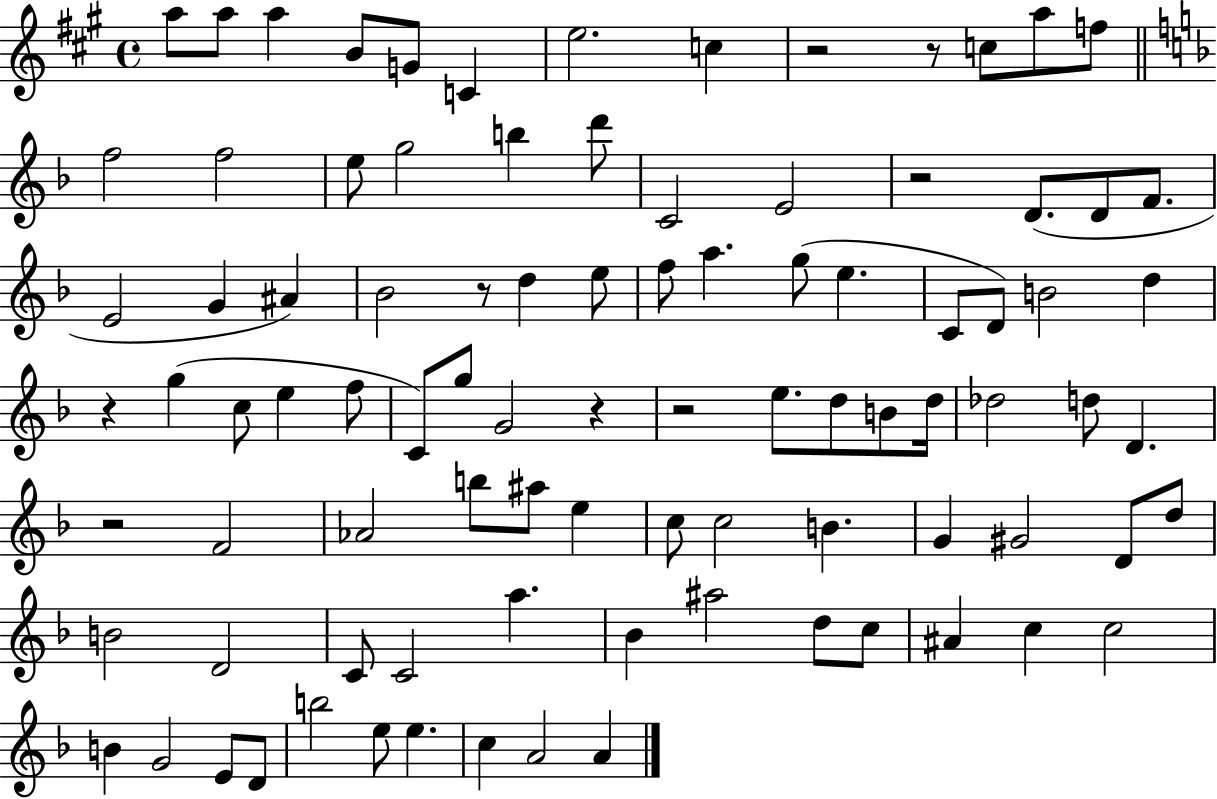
{
  \clef treble
  \time 4/4
  \defaultTimeSignature
  \key a \major
  a''8 a''8 a''4 b'8 g'8 c'4 | e''2. c''4 | r2 r8 c''8 a''8 f''8 | \bar "||" \break \key f \major f''2 f''2 | e''8 g''2 b''4 d'''8 | c'2 e'2 | r2 d'8.( d'8 f'8. | \break e'2 g'4 ais'4) | bes'2 r8 d''4 e''8 | f''8 a''4. g''8( e''4. | c'8 d'8) b'2 d''4 | \break r4 g''4( c''8 e''4 f''8 | c'8) g''8 g'2 r4 | r2 e''8. d''8 b'8 d''16 | des''2 d''8 d'4. | \break r2 f'2 | aes'2 b''8 ais''8 e''4 | c''8 c''2 b'4. | g'4 gis'2 d'8 d''8 | \break b'2 d'2 | c'8 c'2 a''4. | bes'4 ais''2 d''8 c''8 | ais'4 c''4 c''2 | \break b'4 g'2 e'8 d'8 | b''2 e''8 e''4. | c''4 a'2 a'4 | \bar "|."
}